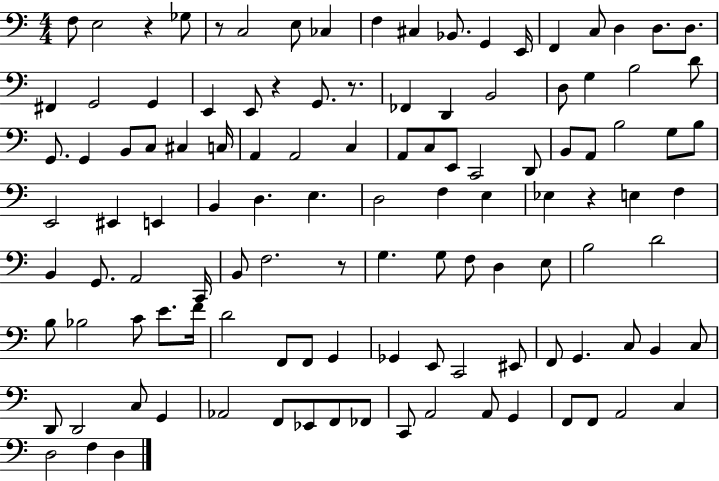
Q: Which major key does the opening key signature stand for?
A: C major